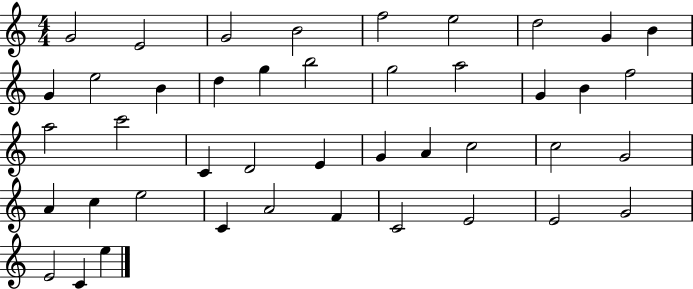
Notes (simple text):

G4/h E4/h G4/h B4/h F5/h E5/h D5/h G4/q B4/q G4/q E5/h B4/q D5/q G5/q B5/h G5/h A5/h G4/q B4/q F5/h A5/h C6/h C4/q D4/h E4/q G4/q A4/q C5/h C5/h G4/h A4/q C5/q E5/h C4/q A4/h F4/q C4/h E4/h E4/h G4/h E4/h C4/q E5/q